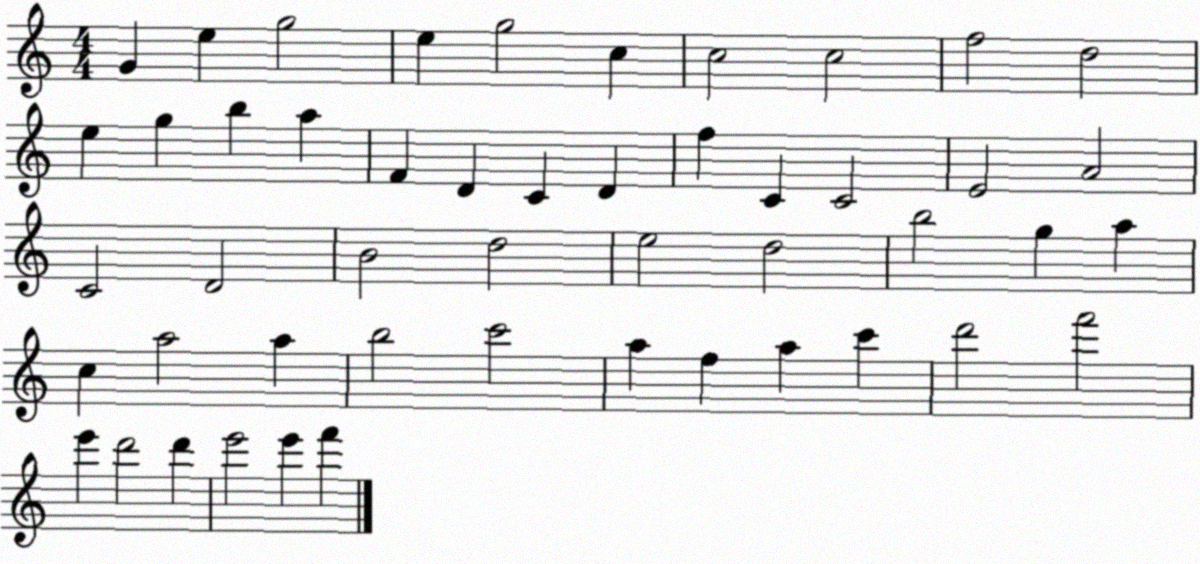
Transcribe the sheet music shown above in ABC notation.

X:1
T:
M:4/4
L:1/8
K:C
G2 e2 g4 | e2 g4 c2 | c4 c4 | f4 d4 |
e2 g2 b2 a2 | F2 D2 C2 D2 | f2 C2 C4 | E4 A4 |
C4 D4 | B4 d4 | e4 d4 | b4 g2 a2 |
c2 a4 a2 | b4 c'4 | a2 f2 a2 c'2 | d'4 f'4 |
e'2 d'4 d'2 | e'4 e'2 f'2 |]